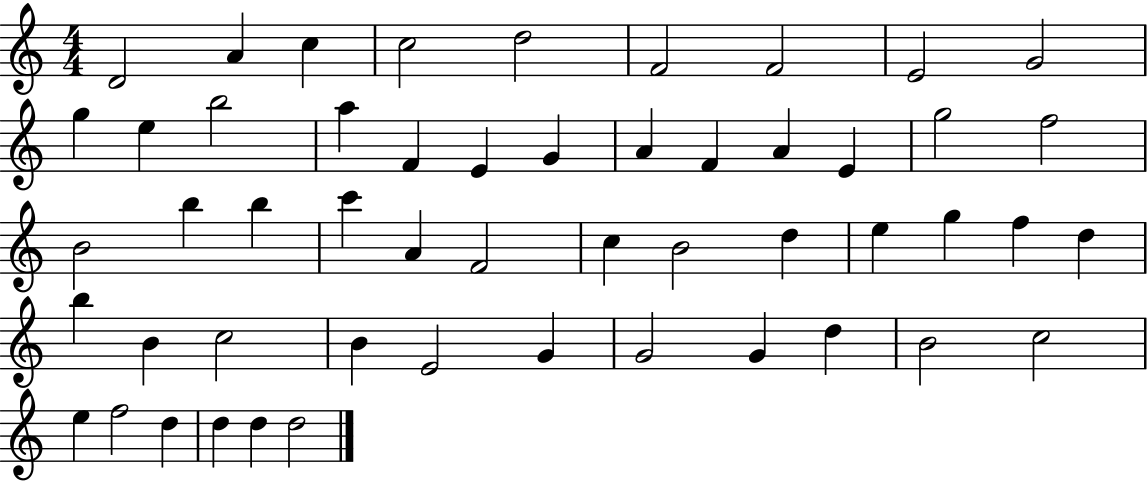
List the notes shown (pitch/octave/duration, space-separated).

D4/h A4/q C5/q C5/h D5/h F4/h F4/h E4/h G4/h G5/q E5/q B5/h A5/q F4/q E4/q G4/q A4/q F4/q A4/q E4/q G5/h F5/h B4/h B5/q B5/q C6/q A4/q F4/h C5/q B4/h D5/q E5/q G5/q F5/q D5/q B5/q B4/q C5/h B4/q E4/h G4/q G4/h G4/q D5/q B4/h C5/h E5/q F5/h D5/q D5/q D5/q D5/h